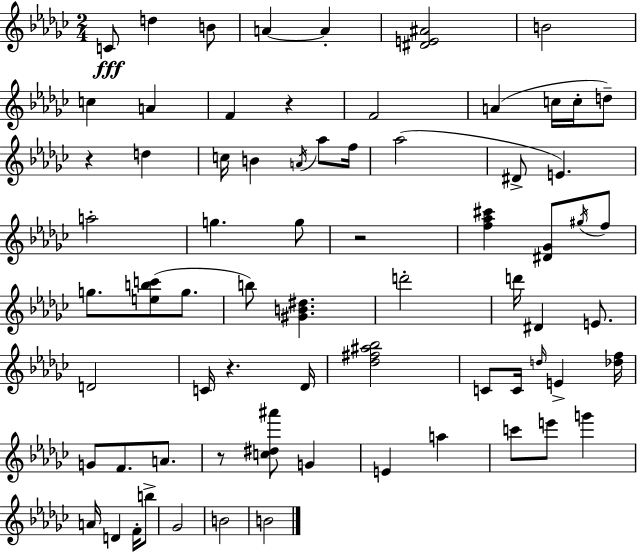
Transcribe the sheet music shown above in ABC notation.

X:1
T:
M:2/4
L:1/8
K:Ebm
!fff!=C =d2 =B | =A2- .=A2 | [^D=E^A]4 | =B4 |
=c2 =A2 | F2 z2 | F4 | (=A2 =c/2 .=c/2 !tenuto!=d) |
z2 =d2 | =c/2 =B2 {/=A/2} _a f/2 | (a4 | !accent!^D =E3) |
.=a4 | =g3 =g | z4 | [fa^c']2 [^DG] {/^g/2} f |
=g3/2 ([=e=b=c'] =g3/2 | =b) [^G=B^d]3 | .=d'4 | =d'/2 ^D2 =E3/2 |
=D4 | =C/2 z3 D/2 | [d^f^ab]4 | =C =C/2 {=d/2} !accent!=E2 [_df]/2 |
=G F3/2 =A3/2 | z [=c^d^a'] =G2 | =E2 =a2 | =c' =e' =g'2 |
=A/2 =D2 .F/2 !accent!=b | G4 | =B4 | =B4 |]